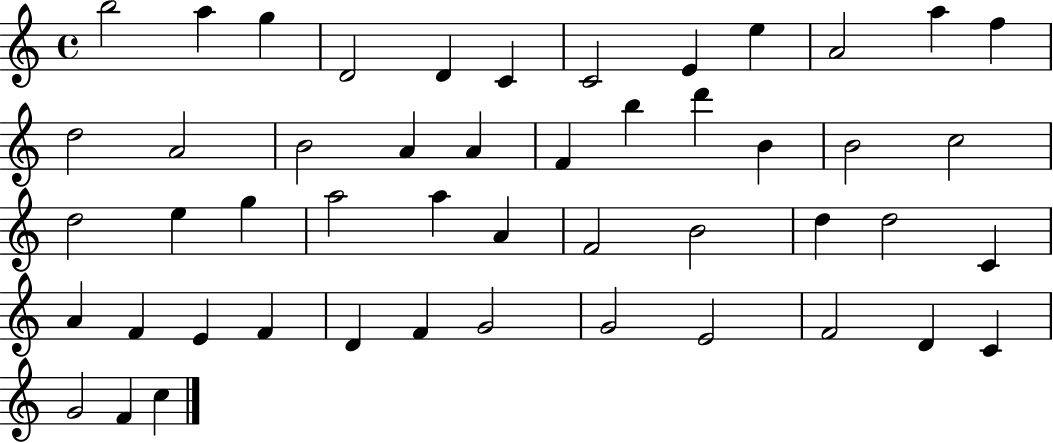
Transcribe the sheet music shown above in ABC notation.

X:1
T:
M:C
L:1/8
K:C
b4 a2 g2 | D4 D2 C2 | C4 E2 e2 | A4 a2 f2 |
d4 A4 | B4 A2 A2 | F2 b2 d'2 B2 | B4 c4 |
d4 e2 g2 | a4 a2 A2 | F4 B4 | d2 d4 C2 |
A2 F2 E2 F2 | D2 F2 G4 | G4 E4 | F4 D2 C2 |
G4 F2 c2 |]